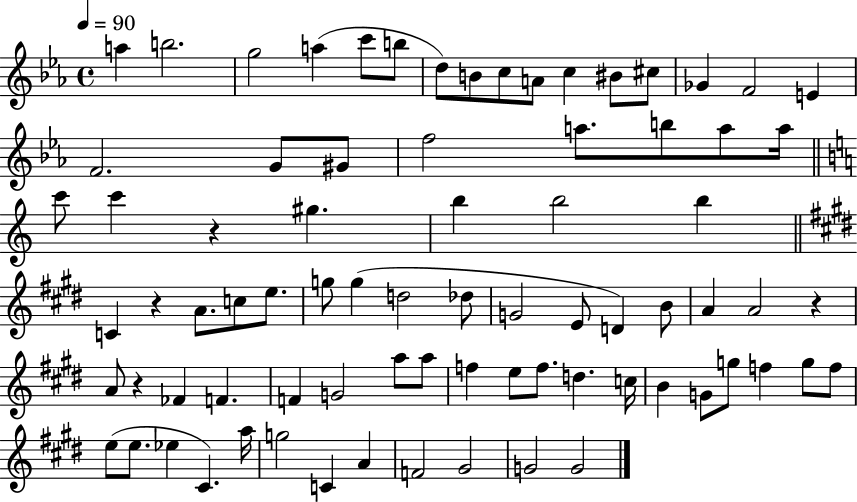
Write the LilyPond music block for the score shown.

{
  \clef treble
  \time 4/4
  \defaultTimeSignature
  \key ees \major
  \tempo 4 = 90
  a''4 b''2. | g''2 a''4( c'''8 b''8 | d''8) b'8 c''8 a'8 c''4 bis'8 cis''8 | ges'4 f'2 e'4 | \break f'2. g'8 gis'8 | f''2 a''8. b''8 a''8 a''16 | \bar "||" \break \key c \major c'''8 c'''4 r4 gis''4. | b''4 b''2 b''4 | \bar "||" \break \key e \major c'4 r4 a'8. c''8 e''8. | g''8 g''4( d''2 des''8 | g'2 e'8 d'4) b'8 | a'4 a'2 r4 | \break a'8 r4 fes'4 f'4. | f'4 g'2 a''8 a''8 | f''4 e''8 f''8. d''4. c''16 | b'4 g'8 g''8 f''4 g''8 f''8 | \break e''8( e''8. ees''4 cis'4.) a''16 | g''2 c'4 a'4 | f'2 gis'2 | g'2 g'2 | \break \bar "|."
}